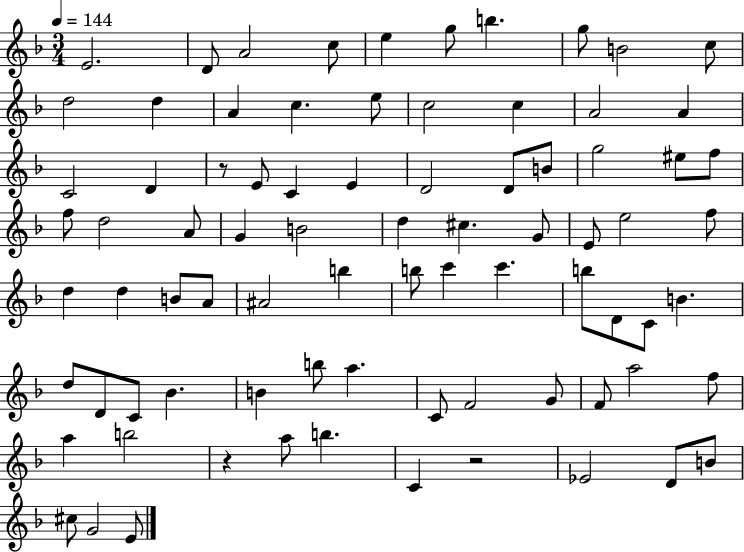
{
  \clef treble
  \numericTimeSignature
  \time 3/4
  \key f \major
  \tempo 4 = 144
  e'2. | d'8 a'2 c''8 | e''4 g''8 b''4. | g''8 b'2 c''8 | \break d''2 d''4 | a'4 c''4. e''8 | c''2 c''4 | a'2 a'4 | \break c'2 d'4 | r8 e'8 c'4 e'4 | d'2 d'8 b'8 | g''2 eis''8 f''8 | \break f''8 d''2 a'8 | g'4 b'2 | d''4 cis''4. g'8 | e'8 e''2 f''8 | \break d''4 d''4 b'8 a'8 | ais'2 b''4 | b''8 c'''4 c'''4. | b''8 d'8 c'8 b'4. | \break d''8 d'8 c'8 bes'4. | b'4 b''8 a''4. | c'8 f'2 g'8 | f'8 a''2 f''8 | \break a''4 b''2 | r4 a''8 b''4. | c'4 r2 | ees'2 d'8 b'8 | \break cis''8 g'2 e'8 | \bar "|."
}